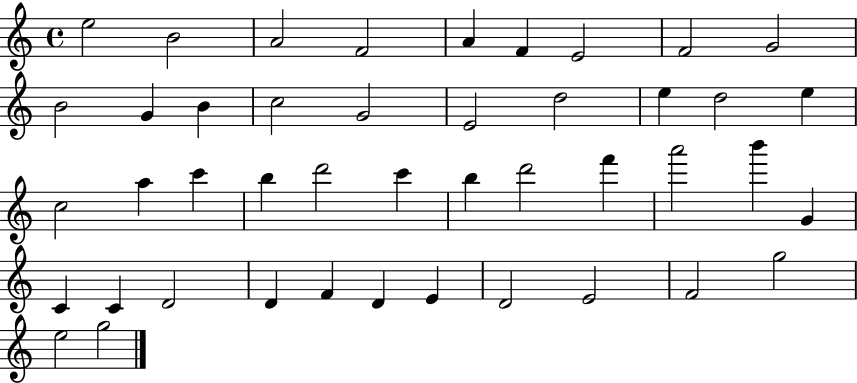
{
  \clef treble
  \time 4/4
  \defaultTimeSignature
  \key c \major
  e''2 b'2 | a'2 f'2 | a'4 f'4 e'2 | f'2 g'2 | \break b'2 g'4 b'4 | c''2 g'2 | e'2 d''2 | e''4 d''2 e''4 | \break c''2 a''4 c'''4 | b''4 d'''2 c'''4 | b''4 d'''2 f'''4 | a'''2 b'''4 g'4 | \break c'4 c'4 d'2 | d'4 f'4 d'4 e'4 | d'2 e'2 | f'2 g''2 | \break e''2 g''2 | \bar "|."
}